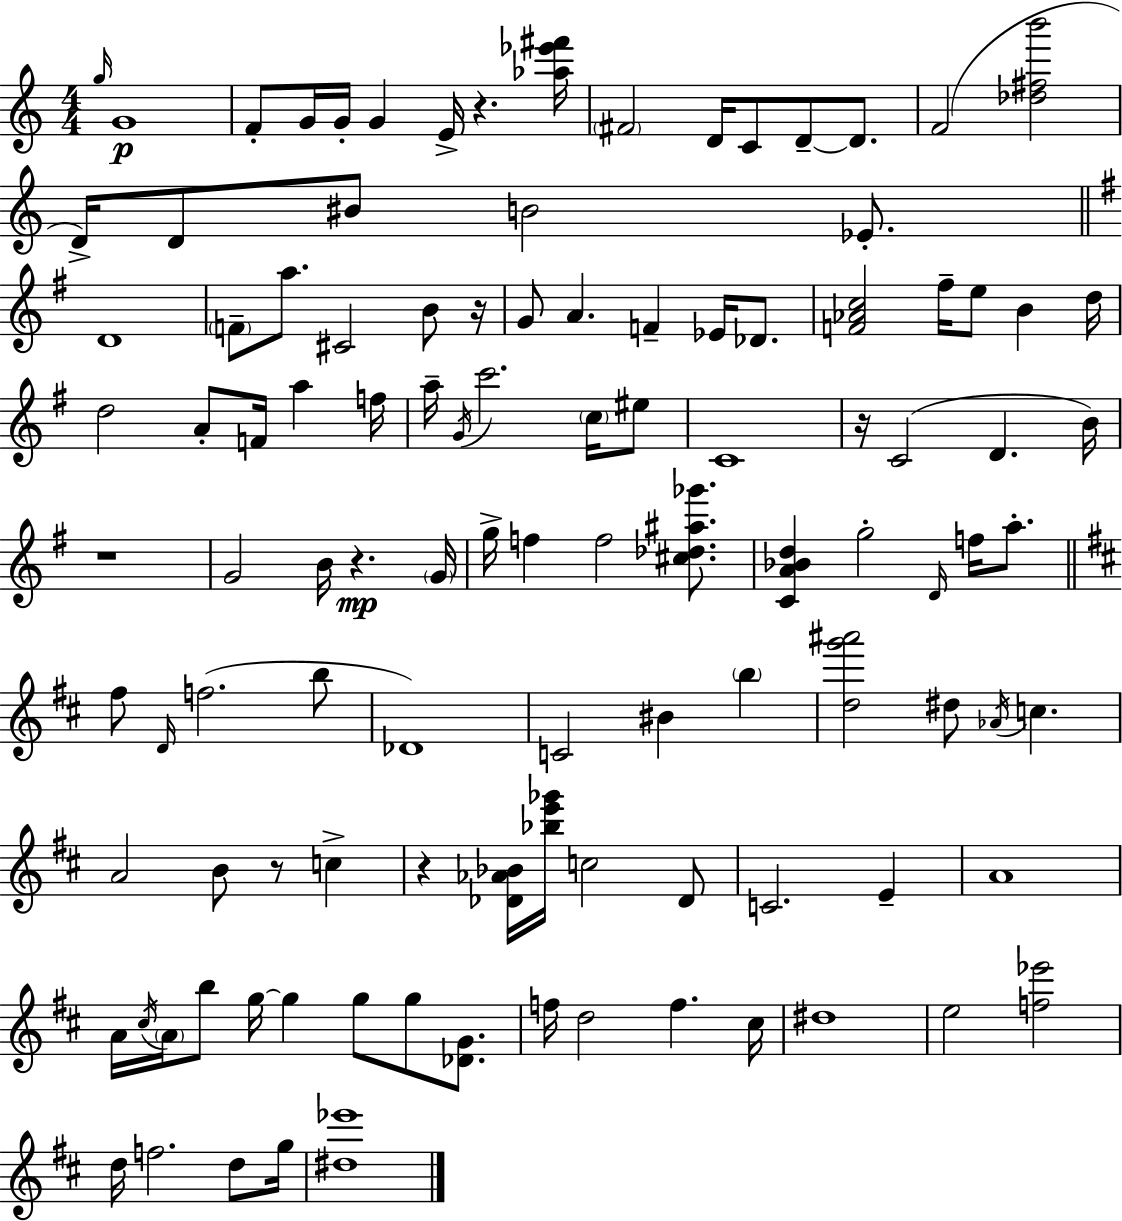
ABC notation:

X:1
T:
M:4/4
L:1/8
K:C
{g/2} !p!G8 | .F G/2 .G/2 G2 !accent!E/2 z3 [_a_e'^f']/2 | ^F4 D/2 C !tenuto!D- D3/2 | (F4 [_d^fb']4 |
!accent!D/2) D ^B =B4 ._E3/2 ||
K:G
D8 | !tenuto!=F a3/2 ^C4 B z/2 | G A3 !tenuto!=F2 _E/2 _D3/2 | [=F_Ac]4 !tenuto!^f/2 e B2 d/2 |
d4 .A =F/2 a2 =f/2 | !tenuto!a/2 {/G/2} c'6 c/2 ^e | C8 | z/2 (C4 D3 B/2) |
z8 | G4 B/2 !mp!z3 G/2 | !accent!g/2 =f2 =f4 [^c_d^a_g']3/2 | [CA_Bd]2 .g4 {D/2} =f/2 .a3/2 ||
K:D
f {D/2} (=f6 b | _D8) | =C4 ^B2 =b2 | [dg'^a']4 ^d {/_A/2} =c3 |
A4 B z !accent!=c2 | z2 [_D_A_B]/2 [_be'_g']/2 =c4 _D | =C6 !tenuto!E2 | A8 |
A/2 {/c/2} A/2 b g/2- g2 g g [_DG]3/2 | =f/2 d4 =f3 c/2 | ^d8 | e4 [=f_e']4 |
d/2 =f6 d g/2 | [^d_e']8 |]